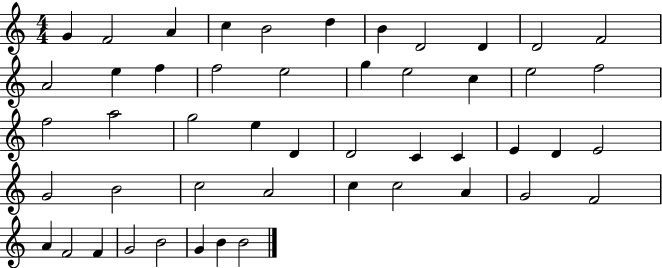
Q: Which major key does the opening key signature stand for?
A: C major